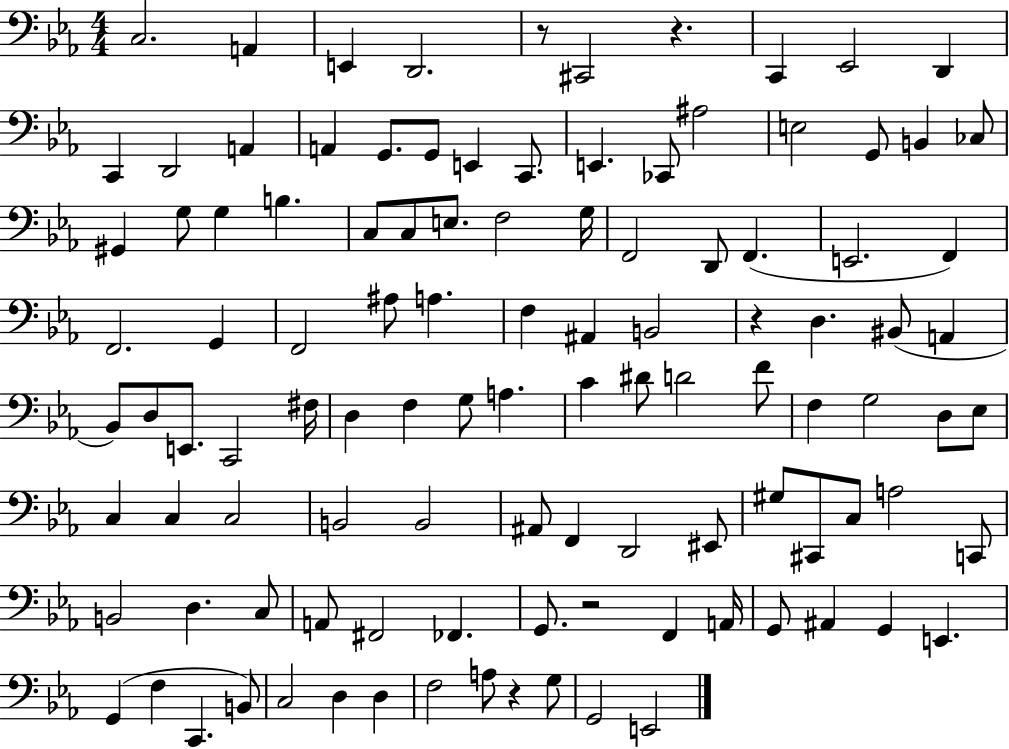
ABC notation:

X:1
T:
M:4/4
L:1/8
K:Eb clef=bass
C,6 =A,,2 | =E,,2 D,,6 | z ^C,,4 z3 | C,,2 E,,4 D,,2 |
C,,2 D,,4 =A,,2 | =A,,2 G,,3/2 G,, =E,,2 C,,3/2 | =E,,3 _C,, ^A,4 | =E,4 G,, =B,,2 _C, |
^G,,2 =G, =G,2 =B,3 | C, C, =E,3/2 F,4 G,/2 | F,,4 D,, (F,,3 | =E,,6 F,,2) |
F,,6 G,,2 | F,,4 ^A, =A,3 | F,2 ^A,,2 =B,,4 | z2 D,3 (^B,, =A,,2 |
B,,) D, =E,,3/2 C,,4 ^F,/2 | D,2 F,2 G, =A,3 | C2 ^D =D4 F | F,2 G,4 D, E, |
C,2 C,2 C,4 | =B,,4 =B,,4 | ^A,, F,,2 D,,4 ^E,, | ^G, ^C,, =C, =A,4 =C,, |
=B,,4 D,3 C, | =A,, ^F,,4 _F,,3 | G,,3/2 z4 F,,2 =A,,/2 | G,, ^A,,2 G,,2 =E,,3 |
(G,,2 F,2 C,,3 =B,,) | C,4 D,2 D,2 | F,4 =A, z2 G, | G,,4 =E,,4 |]